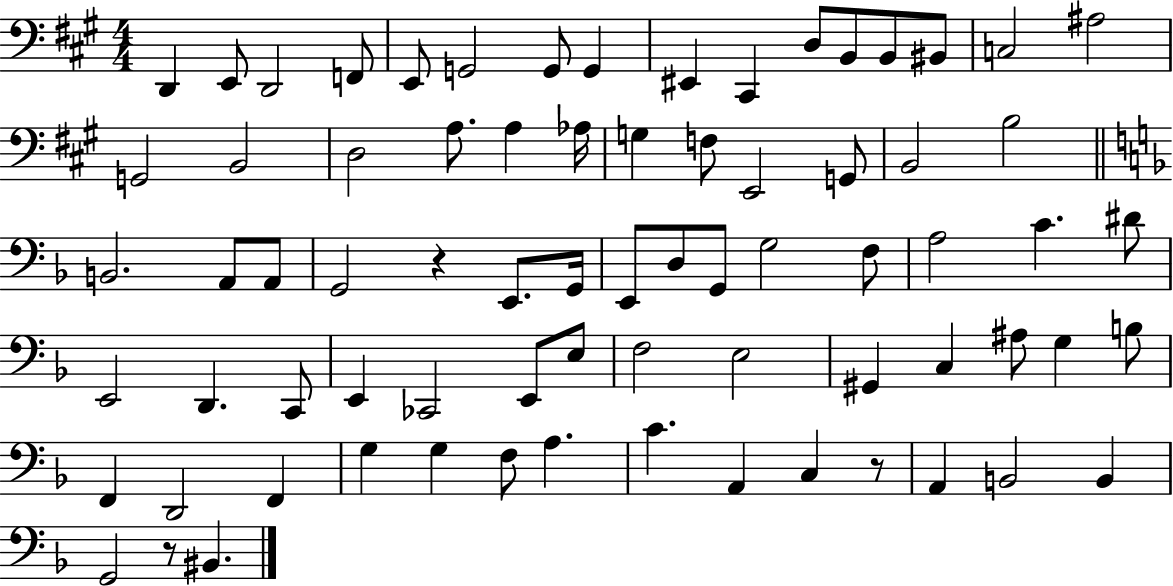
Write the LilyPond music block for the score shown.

{
  \clef bass
  \numericTimeSignature
  \time 4/4
  \key a \major
  d,4 e,8 d,2 f,8 | e,8 g,2 g,8 g,4 | eis,4 cis,4 d8 b,8 b,8 bis,8 | c2 ais2 | \break g,2 b,2 | d2 a8. a4 aes16 | g4 f8 e,2 g,8 | b,2 b2 | \break \bar "||" \break \key f \major b,2. a,8 a,8 | g,2 r4 e,8. g,16 | e,8 d8 g,8 g2 f8 | a2 c'4. dis'8 | \break e,2 d,4. c,8 | e,4 ces,2 e,8 e8 | f2 e2 | gis,4 c4 ais8 g4 b8 | \break f,4 d,2 f,4 | g4 g4 f8 a4. | c'4. a,4 c4 r8 | a,4 b,2 b,4 | \break g,2 r8 bis,4. | \bar "|."
}